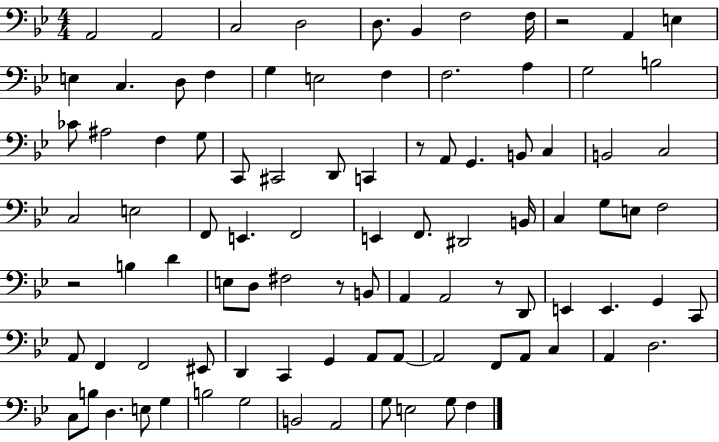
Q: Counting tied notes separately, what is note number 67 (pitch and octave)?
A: C2